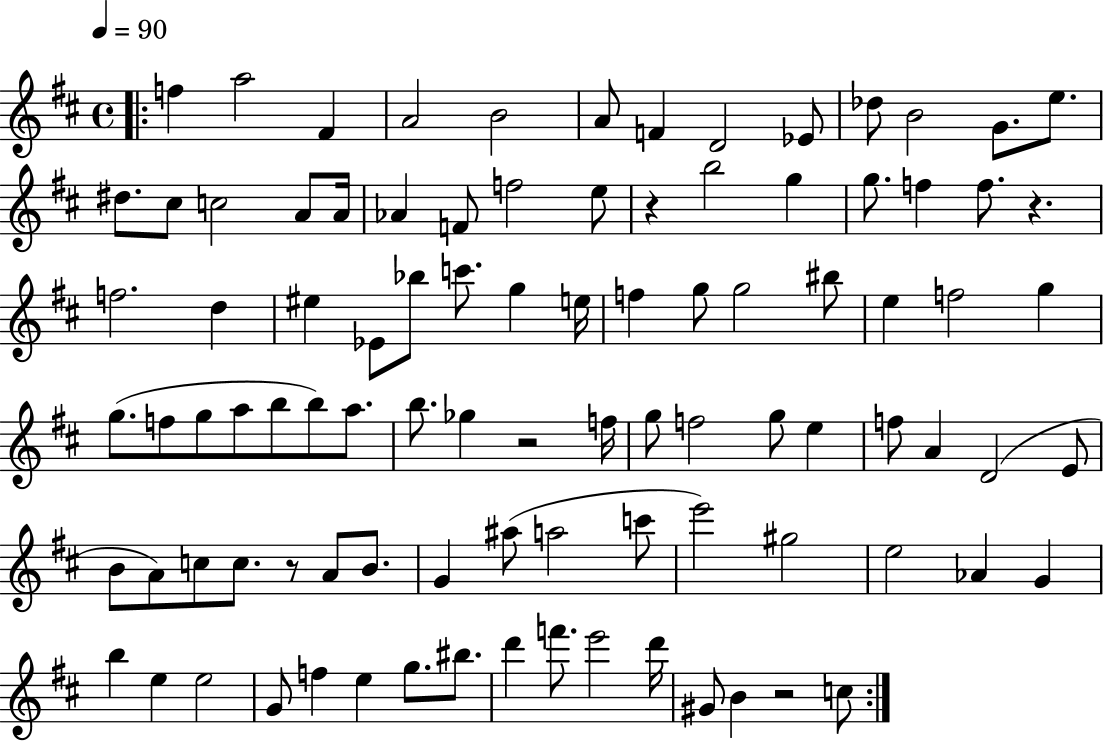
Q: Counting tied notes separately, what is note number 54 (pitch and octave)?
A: F5